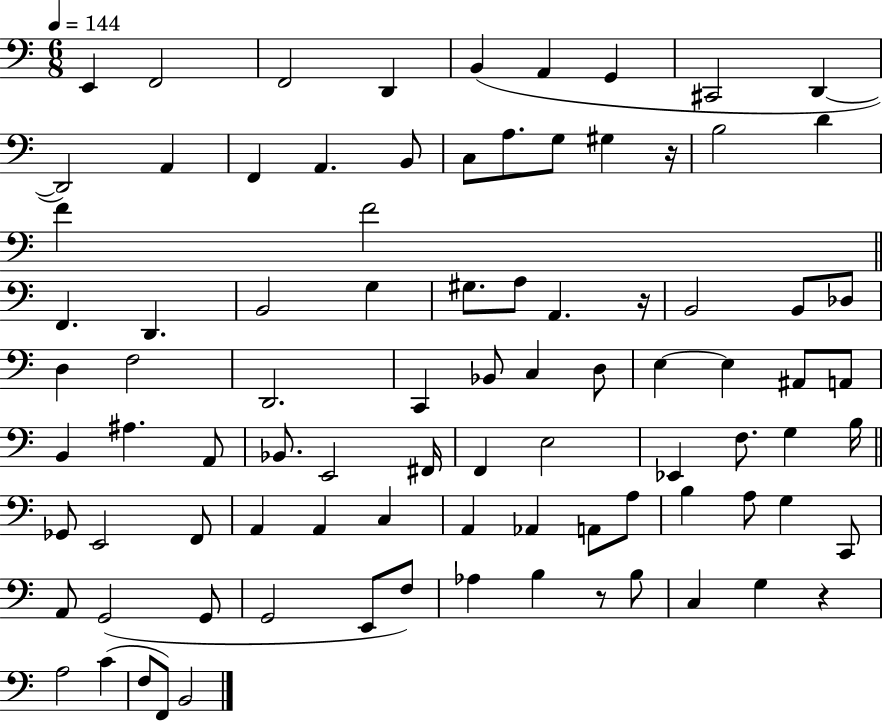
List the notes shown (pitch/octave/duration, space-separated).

E2/q F2/h F2/h D2/q B2/q A2/q G2/q C#2/h D2/q D2/h A2/q F2/q A2/q. B2/e C3/e A3/e. G3/e G#3/q R/s B3/h D4/q F4/q F4/h F2/q. D2/q. B2/h G3/q G#3/e. A3/e A2/q. R/s B2/h B2/e Db3/e D3/q F3/h D2/h. C2/q Bb2/e C3/q D3/e E3/q E3/q A#2/e A2/e B2/q A#3/q. A2/e Bb2/e. E2/h F#2/s F2/q E3/h Eb2/q F3/e. G3/q B3/s Gb2/e E2/h F2/e A2/q A2/q C3/q A2/q Ab2/q A2/e A3/e B3/q A3/e G3/q C2/e A2/e G2/h G2/e G2/h E2/e F3/e Ab3/q B3/q R/e B3/e C3/q G3/q R/q A3/h C4/q F3/e F2/e B2/h